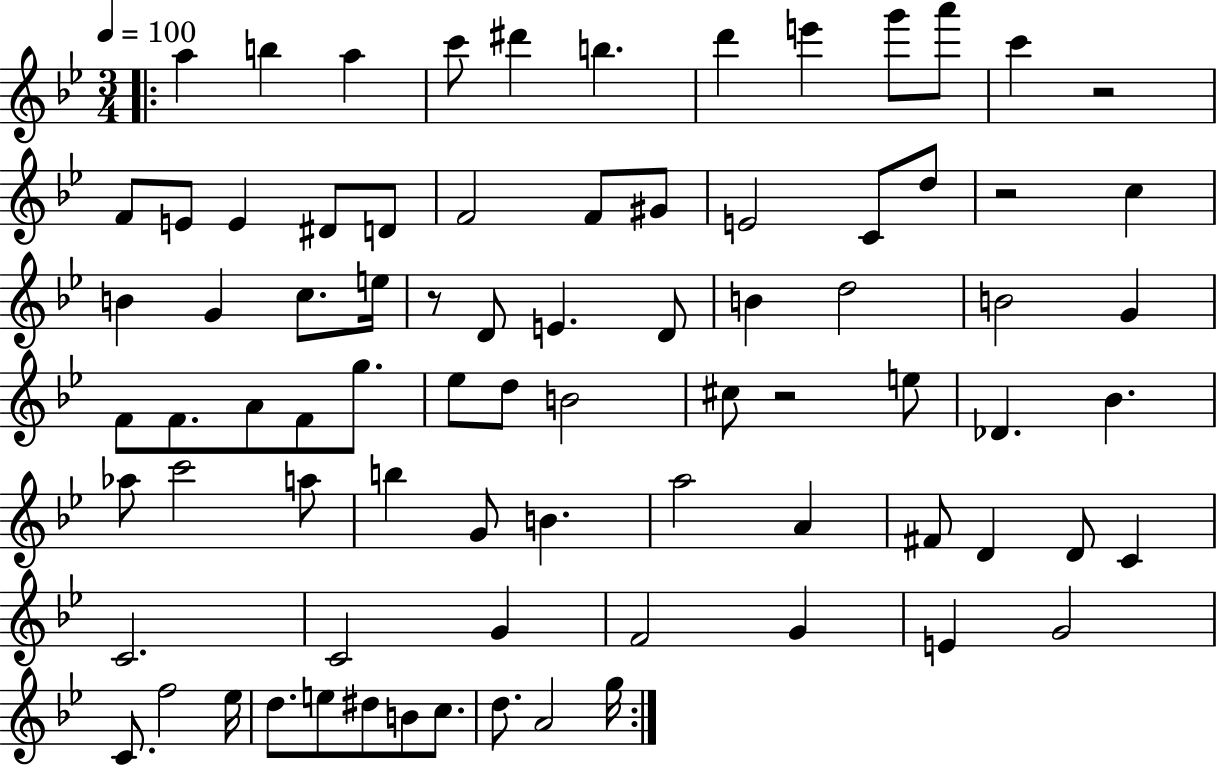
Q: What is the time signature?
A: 3/4